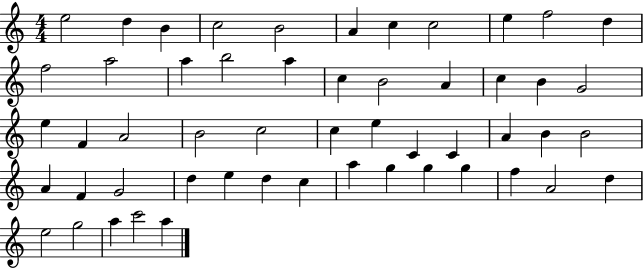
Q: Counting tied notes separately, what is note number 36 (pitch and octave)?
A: F4